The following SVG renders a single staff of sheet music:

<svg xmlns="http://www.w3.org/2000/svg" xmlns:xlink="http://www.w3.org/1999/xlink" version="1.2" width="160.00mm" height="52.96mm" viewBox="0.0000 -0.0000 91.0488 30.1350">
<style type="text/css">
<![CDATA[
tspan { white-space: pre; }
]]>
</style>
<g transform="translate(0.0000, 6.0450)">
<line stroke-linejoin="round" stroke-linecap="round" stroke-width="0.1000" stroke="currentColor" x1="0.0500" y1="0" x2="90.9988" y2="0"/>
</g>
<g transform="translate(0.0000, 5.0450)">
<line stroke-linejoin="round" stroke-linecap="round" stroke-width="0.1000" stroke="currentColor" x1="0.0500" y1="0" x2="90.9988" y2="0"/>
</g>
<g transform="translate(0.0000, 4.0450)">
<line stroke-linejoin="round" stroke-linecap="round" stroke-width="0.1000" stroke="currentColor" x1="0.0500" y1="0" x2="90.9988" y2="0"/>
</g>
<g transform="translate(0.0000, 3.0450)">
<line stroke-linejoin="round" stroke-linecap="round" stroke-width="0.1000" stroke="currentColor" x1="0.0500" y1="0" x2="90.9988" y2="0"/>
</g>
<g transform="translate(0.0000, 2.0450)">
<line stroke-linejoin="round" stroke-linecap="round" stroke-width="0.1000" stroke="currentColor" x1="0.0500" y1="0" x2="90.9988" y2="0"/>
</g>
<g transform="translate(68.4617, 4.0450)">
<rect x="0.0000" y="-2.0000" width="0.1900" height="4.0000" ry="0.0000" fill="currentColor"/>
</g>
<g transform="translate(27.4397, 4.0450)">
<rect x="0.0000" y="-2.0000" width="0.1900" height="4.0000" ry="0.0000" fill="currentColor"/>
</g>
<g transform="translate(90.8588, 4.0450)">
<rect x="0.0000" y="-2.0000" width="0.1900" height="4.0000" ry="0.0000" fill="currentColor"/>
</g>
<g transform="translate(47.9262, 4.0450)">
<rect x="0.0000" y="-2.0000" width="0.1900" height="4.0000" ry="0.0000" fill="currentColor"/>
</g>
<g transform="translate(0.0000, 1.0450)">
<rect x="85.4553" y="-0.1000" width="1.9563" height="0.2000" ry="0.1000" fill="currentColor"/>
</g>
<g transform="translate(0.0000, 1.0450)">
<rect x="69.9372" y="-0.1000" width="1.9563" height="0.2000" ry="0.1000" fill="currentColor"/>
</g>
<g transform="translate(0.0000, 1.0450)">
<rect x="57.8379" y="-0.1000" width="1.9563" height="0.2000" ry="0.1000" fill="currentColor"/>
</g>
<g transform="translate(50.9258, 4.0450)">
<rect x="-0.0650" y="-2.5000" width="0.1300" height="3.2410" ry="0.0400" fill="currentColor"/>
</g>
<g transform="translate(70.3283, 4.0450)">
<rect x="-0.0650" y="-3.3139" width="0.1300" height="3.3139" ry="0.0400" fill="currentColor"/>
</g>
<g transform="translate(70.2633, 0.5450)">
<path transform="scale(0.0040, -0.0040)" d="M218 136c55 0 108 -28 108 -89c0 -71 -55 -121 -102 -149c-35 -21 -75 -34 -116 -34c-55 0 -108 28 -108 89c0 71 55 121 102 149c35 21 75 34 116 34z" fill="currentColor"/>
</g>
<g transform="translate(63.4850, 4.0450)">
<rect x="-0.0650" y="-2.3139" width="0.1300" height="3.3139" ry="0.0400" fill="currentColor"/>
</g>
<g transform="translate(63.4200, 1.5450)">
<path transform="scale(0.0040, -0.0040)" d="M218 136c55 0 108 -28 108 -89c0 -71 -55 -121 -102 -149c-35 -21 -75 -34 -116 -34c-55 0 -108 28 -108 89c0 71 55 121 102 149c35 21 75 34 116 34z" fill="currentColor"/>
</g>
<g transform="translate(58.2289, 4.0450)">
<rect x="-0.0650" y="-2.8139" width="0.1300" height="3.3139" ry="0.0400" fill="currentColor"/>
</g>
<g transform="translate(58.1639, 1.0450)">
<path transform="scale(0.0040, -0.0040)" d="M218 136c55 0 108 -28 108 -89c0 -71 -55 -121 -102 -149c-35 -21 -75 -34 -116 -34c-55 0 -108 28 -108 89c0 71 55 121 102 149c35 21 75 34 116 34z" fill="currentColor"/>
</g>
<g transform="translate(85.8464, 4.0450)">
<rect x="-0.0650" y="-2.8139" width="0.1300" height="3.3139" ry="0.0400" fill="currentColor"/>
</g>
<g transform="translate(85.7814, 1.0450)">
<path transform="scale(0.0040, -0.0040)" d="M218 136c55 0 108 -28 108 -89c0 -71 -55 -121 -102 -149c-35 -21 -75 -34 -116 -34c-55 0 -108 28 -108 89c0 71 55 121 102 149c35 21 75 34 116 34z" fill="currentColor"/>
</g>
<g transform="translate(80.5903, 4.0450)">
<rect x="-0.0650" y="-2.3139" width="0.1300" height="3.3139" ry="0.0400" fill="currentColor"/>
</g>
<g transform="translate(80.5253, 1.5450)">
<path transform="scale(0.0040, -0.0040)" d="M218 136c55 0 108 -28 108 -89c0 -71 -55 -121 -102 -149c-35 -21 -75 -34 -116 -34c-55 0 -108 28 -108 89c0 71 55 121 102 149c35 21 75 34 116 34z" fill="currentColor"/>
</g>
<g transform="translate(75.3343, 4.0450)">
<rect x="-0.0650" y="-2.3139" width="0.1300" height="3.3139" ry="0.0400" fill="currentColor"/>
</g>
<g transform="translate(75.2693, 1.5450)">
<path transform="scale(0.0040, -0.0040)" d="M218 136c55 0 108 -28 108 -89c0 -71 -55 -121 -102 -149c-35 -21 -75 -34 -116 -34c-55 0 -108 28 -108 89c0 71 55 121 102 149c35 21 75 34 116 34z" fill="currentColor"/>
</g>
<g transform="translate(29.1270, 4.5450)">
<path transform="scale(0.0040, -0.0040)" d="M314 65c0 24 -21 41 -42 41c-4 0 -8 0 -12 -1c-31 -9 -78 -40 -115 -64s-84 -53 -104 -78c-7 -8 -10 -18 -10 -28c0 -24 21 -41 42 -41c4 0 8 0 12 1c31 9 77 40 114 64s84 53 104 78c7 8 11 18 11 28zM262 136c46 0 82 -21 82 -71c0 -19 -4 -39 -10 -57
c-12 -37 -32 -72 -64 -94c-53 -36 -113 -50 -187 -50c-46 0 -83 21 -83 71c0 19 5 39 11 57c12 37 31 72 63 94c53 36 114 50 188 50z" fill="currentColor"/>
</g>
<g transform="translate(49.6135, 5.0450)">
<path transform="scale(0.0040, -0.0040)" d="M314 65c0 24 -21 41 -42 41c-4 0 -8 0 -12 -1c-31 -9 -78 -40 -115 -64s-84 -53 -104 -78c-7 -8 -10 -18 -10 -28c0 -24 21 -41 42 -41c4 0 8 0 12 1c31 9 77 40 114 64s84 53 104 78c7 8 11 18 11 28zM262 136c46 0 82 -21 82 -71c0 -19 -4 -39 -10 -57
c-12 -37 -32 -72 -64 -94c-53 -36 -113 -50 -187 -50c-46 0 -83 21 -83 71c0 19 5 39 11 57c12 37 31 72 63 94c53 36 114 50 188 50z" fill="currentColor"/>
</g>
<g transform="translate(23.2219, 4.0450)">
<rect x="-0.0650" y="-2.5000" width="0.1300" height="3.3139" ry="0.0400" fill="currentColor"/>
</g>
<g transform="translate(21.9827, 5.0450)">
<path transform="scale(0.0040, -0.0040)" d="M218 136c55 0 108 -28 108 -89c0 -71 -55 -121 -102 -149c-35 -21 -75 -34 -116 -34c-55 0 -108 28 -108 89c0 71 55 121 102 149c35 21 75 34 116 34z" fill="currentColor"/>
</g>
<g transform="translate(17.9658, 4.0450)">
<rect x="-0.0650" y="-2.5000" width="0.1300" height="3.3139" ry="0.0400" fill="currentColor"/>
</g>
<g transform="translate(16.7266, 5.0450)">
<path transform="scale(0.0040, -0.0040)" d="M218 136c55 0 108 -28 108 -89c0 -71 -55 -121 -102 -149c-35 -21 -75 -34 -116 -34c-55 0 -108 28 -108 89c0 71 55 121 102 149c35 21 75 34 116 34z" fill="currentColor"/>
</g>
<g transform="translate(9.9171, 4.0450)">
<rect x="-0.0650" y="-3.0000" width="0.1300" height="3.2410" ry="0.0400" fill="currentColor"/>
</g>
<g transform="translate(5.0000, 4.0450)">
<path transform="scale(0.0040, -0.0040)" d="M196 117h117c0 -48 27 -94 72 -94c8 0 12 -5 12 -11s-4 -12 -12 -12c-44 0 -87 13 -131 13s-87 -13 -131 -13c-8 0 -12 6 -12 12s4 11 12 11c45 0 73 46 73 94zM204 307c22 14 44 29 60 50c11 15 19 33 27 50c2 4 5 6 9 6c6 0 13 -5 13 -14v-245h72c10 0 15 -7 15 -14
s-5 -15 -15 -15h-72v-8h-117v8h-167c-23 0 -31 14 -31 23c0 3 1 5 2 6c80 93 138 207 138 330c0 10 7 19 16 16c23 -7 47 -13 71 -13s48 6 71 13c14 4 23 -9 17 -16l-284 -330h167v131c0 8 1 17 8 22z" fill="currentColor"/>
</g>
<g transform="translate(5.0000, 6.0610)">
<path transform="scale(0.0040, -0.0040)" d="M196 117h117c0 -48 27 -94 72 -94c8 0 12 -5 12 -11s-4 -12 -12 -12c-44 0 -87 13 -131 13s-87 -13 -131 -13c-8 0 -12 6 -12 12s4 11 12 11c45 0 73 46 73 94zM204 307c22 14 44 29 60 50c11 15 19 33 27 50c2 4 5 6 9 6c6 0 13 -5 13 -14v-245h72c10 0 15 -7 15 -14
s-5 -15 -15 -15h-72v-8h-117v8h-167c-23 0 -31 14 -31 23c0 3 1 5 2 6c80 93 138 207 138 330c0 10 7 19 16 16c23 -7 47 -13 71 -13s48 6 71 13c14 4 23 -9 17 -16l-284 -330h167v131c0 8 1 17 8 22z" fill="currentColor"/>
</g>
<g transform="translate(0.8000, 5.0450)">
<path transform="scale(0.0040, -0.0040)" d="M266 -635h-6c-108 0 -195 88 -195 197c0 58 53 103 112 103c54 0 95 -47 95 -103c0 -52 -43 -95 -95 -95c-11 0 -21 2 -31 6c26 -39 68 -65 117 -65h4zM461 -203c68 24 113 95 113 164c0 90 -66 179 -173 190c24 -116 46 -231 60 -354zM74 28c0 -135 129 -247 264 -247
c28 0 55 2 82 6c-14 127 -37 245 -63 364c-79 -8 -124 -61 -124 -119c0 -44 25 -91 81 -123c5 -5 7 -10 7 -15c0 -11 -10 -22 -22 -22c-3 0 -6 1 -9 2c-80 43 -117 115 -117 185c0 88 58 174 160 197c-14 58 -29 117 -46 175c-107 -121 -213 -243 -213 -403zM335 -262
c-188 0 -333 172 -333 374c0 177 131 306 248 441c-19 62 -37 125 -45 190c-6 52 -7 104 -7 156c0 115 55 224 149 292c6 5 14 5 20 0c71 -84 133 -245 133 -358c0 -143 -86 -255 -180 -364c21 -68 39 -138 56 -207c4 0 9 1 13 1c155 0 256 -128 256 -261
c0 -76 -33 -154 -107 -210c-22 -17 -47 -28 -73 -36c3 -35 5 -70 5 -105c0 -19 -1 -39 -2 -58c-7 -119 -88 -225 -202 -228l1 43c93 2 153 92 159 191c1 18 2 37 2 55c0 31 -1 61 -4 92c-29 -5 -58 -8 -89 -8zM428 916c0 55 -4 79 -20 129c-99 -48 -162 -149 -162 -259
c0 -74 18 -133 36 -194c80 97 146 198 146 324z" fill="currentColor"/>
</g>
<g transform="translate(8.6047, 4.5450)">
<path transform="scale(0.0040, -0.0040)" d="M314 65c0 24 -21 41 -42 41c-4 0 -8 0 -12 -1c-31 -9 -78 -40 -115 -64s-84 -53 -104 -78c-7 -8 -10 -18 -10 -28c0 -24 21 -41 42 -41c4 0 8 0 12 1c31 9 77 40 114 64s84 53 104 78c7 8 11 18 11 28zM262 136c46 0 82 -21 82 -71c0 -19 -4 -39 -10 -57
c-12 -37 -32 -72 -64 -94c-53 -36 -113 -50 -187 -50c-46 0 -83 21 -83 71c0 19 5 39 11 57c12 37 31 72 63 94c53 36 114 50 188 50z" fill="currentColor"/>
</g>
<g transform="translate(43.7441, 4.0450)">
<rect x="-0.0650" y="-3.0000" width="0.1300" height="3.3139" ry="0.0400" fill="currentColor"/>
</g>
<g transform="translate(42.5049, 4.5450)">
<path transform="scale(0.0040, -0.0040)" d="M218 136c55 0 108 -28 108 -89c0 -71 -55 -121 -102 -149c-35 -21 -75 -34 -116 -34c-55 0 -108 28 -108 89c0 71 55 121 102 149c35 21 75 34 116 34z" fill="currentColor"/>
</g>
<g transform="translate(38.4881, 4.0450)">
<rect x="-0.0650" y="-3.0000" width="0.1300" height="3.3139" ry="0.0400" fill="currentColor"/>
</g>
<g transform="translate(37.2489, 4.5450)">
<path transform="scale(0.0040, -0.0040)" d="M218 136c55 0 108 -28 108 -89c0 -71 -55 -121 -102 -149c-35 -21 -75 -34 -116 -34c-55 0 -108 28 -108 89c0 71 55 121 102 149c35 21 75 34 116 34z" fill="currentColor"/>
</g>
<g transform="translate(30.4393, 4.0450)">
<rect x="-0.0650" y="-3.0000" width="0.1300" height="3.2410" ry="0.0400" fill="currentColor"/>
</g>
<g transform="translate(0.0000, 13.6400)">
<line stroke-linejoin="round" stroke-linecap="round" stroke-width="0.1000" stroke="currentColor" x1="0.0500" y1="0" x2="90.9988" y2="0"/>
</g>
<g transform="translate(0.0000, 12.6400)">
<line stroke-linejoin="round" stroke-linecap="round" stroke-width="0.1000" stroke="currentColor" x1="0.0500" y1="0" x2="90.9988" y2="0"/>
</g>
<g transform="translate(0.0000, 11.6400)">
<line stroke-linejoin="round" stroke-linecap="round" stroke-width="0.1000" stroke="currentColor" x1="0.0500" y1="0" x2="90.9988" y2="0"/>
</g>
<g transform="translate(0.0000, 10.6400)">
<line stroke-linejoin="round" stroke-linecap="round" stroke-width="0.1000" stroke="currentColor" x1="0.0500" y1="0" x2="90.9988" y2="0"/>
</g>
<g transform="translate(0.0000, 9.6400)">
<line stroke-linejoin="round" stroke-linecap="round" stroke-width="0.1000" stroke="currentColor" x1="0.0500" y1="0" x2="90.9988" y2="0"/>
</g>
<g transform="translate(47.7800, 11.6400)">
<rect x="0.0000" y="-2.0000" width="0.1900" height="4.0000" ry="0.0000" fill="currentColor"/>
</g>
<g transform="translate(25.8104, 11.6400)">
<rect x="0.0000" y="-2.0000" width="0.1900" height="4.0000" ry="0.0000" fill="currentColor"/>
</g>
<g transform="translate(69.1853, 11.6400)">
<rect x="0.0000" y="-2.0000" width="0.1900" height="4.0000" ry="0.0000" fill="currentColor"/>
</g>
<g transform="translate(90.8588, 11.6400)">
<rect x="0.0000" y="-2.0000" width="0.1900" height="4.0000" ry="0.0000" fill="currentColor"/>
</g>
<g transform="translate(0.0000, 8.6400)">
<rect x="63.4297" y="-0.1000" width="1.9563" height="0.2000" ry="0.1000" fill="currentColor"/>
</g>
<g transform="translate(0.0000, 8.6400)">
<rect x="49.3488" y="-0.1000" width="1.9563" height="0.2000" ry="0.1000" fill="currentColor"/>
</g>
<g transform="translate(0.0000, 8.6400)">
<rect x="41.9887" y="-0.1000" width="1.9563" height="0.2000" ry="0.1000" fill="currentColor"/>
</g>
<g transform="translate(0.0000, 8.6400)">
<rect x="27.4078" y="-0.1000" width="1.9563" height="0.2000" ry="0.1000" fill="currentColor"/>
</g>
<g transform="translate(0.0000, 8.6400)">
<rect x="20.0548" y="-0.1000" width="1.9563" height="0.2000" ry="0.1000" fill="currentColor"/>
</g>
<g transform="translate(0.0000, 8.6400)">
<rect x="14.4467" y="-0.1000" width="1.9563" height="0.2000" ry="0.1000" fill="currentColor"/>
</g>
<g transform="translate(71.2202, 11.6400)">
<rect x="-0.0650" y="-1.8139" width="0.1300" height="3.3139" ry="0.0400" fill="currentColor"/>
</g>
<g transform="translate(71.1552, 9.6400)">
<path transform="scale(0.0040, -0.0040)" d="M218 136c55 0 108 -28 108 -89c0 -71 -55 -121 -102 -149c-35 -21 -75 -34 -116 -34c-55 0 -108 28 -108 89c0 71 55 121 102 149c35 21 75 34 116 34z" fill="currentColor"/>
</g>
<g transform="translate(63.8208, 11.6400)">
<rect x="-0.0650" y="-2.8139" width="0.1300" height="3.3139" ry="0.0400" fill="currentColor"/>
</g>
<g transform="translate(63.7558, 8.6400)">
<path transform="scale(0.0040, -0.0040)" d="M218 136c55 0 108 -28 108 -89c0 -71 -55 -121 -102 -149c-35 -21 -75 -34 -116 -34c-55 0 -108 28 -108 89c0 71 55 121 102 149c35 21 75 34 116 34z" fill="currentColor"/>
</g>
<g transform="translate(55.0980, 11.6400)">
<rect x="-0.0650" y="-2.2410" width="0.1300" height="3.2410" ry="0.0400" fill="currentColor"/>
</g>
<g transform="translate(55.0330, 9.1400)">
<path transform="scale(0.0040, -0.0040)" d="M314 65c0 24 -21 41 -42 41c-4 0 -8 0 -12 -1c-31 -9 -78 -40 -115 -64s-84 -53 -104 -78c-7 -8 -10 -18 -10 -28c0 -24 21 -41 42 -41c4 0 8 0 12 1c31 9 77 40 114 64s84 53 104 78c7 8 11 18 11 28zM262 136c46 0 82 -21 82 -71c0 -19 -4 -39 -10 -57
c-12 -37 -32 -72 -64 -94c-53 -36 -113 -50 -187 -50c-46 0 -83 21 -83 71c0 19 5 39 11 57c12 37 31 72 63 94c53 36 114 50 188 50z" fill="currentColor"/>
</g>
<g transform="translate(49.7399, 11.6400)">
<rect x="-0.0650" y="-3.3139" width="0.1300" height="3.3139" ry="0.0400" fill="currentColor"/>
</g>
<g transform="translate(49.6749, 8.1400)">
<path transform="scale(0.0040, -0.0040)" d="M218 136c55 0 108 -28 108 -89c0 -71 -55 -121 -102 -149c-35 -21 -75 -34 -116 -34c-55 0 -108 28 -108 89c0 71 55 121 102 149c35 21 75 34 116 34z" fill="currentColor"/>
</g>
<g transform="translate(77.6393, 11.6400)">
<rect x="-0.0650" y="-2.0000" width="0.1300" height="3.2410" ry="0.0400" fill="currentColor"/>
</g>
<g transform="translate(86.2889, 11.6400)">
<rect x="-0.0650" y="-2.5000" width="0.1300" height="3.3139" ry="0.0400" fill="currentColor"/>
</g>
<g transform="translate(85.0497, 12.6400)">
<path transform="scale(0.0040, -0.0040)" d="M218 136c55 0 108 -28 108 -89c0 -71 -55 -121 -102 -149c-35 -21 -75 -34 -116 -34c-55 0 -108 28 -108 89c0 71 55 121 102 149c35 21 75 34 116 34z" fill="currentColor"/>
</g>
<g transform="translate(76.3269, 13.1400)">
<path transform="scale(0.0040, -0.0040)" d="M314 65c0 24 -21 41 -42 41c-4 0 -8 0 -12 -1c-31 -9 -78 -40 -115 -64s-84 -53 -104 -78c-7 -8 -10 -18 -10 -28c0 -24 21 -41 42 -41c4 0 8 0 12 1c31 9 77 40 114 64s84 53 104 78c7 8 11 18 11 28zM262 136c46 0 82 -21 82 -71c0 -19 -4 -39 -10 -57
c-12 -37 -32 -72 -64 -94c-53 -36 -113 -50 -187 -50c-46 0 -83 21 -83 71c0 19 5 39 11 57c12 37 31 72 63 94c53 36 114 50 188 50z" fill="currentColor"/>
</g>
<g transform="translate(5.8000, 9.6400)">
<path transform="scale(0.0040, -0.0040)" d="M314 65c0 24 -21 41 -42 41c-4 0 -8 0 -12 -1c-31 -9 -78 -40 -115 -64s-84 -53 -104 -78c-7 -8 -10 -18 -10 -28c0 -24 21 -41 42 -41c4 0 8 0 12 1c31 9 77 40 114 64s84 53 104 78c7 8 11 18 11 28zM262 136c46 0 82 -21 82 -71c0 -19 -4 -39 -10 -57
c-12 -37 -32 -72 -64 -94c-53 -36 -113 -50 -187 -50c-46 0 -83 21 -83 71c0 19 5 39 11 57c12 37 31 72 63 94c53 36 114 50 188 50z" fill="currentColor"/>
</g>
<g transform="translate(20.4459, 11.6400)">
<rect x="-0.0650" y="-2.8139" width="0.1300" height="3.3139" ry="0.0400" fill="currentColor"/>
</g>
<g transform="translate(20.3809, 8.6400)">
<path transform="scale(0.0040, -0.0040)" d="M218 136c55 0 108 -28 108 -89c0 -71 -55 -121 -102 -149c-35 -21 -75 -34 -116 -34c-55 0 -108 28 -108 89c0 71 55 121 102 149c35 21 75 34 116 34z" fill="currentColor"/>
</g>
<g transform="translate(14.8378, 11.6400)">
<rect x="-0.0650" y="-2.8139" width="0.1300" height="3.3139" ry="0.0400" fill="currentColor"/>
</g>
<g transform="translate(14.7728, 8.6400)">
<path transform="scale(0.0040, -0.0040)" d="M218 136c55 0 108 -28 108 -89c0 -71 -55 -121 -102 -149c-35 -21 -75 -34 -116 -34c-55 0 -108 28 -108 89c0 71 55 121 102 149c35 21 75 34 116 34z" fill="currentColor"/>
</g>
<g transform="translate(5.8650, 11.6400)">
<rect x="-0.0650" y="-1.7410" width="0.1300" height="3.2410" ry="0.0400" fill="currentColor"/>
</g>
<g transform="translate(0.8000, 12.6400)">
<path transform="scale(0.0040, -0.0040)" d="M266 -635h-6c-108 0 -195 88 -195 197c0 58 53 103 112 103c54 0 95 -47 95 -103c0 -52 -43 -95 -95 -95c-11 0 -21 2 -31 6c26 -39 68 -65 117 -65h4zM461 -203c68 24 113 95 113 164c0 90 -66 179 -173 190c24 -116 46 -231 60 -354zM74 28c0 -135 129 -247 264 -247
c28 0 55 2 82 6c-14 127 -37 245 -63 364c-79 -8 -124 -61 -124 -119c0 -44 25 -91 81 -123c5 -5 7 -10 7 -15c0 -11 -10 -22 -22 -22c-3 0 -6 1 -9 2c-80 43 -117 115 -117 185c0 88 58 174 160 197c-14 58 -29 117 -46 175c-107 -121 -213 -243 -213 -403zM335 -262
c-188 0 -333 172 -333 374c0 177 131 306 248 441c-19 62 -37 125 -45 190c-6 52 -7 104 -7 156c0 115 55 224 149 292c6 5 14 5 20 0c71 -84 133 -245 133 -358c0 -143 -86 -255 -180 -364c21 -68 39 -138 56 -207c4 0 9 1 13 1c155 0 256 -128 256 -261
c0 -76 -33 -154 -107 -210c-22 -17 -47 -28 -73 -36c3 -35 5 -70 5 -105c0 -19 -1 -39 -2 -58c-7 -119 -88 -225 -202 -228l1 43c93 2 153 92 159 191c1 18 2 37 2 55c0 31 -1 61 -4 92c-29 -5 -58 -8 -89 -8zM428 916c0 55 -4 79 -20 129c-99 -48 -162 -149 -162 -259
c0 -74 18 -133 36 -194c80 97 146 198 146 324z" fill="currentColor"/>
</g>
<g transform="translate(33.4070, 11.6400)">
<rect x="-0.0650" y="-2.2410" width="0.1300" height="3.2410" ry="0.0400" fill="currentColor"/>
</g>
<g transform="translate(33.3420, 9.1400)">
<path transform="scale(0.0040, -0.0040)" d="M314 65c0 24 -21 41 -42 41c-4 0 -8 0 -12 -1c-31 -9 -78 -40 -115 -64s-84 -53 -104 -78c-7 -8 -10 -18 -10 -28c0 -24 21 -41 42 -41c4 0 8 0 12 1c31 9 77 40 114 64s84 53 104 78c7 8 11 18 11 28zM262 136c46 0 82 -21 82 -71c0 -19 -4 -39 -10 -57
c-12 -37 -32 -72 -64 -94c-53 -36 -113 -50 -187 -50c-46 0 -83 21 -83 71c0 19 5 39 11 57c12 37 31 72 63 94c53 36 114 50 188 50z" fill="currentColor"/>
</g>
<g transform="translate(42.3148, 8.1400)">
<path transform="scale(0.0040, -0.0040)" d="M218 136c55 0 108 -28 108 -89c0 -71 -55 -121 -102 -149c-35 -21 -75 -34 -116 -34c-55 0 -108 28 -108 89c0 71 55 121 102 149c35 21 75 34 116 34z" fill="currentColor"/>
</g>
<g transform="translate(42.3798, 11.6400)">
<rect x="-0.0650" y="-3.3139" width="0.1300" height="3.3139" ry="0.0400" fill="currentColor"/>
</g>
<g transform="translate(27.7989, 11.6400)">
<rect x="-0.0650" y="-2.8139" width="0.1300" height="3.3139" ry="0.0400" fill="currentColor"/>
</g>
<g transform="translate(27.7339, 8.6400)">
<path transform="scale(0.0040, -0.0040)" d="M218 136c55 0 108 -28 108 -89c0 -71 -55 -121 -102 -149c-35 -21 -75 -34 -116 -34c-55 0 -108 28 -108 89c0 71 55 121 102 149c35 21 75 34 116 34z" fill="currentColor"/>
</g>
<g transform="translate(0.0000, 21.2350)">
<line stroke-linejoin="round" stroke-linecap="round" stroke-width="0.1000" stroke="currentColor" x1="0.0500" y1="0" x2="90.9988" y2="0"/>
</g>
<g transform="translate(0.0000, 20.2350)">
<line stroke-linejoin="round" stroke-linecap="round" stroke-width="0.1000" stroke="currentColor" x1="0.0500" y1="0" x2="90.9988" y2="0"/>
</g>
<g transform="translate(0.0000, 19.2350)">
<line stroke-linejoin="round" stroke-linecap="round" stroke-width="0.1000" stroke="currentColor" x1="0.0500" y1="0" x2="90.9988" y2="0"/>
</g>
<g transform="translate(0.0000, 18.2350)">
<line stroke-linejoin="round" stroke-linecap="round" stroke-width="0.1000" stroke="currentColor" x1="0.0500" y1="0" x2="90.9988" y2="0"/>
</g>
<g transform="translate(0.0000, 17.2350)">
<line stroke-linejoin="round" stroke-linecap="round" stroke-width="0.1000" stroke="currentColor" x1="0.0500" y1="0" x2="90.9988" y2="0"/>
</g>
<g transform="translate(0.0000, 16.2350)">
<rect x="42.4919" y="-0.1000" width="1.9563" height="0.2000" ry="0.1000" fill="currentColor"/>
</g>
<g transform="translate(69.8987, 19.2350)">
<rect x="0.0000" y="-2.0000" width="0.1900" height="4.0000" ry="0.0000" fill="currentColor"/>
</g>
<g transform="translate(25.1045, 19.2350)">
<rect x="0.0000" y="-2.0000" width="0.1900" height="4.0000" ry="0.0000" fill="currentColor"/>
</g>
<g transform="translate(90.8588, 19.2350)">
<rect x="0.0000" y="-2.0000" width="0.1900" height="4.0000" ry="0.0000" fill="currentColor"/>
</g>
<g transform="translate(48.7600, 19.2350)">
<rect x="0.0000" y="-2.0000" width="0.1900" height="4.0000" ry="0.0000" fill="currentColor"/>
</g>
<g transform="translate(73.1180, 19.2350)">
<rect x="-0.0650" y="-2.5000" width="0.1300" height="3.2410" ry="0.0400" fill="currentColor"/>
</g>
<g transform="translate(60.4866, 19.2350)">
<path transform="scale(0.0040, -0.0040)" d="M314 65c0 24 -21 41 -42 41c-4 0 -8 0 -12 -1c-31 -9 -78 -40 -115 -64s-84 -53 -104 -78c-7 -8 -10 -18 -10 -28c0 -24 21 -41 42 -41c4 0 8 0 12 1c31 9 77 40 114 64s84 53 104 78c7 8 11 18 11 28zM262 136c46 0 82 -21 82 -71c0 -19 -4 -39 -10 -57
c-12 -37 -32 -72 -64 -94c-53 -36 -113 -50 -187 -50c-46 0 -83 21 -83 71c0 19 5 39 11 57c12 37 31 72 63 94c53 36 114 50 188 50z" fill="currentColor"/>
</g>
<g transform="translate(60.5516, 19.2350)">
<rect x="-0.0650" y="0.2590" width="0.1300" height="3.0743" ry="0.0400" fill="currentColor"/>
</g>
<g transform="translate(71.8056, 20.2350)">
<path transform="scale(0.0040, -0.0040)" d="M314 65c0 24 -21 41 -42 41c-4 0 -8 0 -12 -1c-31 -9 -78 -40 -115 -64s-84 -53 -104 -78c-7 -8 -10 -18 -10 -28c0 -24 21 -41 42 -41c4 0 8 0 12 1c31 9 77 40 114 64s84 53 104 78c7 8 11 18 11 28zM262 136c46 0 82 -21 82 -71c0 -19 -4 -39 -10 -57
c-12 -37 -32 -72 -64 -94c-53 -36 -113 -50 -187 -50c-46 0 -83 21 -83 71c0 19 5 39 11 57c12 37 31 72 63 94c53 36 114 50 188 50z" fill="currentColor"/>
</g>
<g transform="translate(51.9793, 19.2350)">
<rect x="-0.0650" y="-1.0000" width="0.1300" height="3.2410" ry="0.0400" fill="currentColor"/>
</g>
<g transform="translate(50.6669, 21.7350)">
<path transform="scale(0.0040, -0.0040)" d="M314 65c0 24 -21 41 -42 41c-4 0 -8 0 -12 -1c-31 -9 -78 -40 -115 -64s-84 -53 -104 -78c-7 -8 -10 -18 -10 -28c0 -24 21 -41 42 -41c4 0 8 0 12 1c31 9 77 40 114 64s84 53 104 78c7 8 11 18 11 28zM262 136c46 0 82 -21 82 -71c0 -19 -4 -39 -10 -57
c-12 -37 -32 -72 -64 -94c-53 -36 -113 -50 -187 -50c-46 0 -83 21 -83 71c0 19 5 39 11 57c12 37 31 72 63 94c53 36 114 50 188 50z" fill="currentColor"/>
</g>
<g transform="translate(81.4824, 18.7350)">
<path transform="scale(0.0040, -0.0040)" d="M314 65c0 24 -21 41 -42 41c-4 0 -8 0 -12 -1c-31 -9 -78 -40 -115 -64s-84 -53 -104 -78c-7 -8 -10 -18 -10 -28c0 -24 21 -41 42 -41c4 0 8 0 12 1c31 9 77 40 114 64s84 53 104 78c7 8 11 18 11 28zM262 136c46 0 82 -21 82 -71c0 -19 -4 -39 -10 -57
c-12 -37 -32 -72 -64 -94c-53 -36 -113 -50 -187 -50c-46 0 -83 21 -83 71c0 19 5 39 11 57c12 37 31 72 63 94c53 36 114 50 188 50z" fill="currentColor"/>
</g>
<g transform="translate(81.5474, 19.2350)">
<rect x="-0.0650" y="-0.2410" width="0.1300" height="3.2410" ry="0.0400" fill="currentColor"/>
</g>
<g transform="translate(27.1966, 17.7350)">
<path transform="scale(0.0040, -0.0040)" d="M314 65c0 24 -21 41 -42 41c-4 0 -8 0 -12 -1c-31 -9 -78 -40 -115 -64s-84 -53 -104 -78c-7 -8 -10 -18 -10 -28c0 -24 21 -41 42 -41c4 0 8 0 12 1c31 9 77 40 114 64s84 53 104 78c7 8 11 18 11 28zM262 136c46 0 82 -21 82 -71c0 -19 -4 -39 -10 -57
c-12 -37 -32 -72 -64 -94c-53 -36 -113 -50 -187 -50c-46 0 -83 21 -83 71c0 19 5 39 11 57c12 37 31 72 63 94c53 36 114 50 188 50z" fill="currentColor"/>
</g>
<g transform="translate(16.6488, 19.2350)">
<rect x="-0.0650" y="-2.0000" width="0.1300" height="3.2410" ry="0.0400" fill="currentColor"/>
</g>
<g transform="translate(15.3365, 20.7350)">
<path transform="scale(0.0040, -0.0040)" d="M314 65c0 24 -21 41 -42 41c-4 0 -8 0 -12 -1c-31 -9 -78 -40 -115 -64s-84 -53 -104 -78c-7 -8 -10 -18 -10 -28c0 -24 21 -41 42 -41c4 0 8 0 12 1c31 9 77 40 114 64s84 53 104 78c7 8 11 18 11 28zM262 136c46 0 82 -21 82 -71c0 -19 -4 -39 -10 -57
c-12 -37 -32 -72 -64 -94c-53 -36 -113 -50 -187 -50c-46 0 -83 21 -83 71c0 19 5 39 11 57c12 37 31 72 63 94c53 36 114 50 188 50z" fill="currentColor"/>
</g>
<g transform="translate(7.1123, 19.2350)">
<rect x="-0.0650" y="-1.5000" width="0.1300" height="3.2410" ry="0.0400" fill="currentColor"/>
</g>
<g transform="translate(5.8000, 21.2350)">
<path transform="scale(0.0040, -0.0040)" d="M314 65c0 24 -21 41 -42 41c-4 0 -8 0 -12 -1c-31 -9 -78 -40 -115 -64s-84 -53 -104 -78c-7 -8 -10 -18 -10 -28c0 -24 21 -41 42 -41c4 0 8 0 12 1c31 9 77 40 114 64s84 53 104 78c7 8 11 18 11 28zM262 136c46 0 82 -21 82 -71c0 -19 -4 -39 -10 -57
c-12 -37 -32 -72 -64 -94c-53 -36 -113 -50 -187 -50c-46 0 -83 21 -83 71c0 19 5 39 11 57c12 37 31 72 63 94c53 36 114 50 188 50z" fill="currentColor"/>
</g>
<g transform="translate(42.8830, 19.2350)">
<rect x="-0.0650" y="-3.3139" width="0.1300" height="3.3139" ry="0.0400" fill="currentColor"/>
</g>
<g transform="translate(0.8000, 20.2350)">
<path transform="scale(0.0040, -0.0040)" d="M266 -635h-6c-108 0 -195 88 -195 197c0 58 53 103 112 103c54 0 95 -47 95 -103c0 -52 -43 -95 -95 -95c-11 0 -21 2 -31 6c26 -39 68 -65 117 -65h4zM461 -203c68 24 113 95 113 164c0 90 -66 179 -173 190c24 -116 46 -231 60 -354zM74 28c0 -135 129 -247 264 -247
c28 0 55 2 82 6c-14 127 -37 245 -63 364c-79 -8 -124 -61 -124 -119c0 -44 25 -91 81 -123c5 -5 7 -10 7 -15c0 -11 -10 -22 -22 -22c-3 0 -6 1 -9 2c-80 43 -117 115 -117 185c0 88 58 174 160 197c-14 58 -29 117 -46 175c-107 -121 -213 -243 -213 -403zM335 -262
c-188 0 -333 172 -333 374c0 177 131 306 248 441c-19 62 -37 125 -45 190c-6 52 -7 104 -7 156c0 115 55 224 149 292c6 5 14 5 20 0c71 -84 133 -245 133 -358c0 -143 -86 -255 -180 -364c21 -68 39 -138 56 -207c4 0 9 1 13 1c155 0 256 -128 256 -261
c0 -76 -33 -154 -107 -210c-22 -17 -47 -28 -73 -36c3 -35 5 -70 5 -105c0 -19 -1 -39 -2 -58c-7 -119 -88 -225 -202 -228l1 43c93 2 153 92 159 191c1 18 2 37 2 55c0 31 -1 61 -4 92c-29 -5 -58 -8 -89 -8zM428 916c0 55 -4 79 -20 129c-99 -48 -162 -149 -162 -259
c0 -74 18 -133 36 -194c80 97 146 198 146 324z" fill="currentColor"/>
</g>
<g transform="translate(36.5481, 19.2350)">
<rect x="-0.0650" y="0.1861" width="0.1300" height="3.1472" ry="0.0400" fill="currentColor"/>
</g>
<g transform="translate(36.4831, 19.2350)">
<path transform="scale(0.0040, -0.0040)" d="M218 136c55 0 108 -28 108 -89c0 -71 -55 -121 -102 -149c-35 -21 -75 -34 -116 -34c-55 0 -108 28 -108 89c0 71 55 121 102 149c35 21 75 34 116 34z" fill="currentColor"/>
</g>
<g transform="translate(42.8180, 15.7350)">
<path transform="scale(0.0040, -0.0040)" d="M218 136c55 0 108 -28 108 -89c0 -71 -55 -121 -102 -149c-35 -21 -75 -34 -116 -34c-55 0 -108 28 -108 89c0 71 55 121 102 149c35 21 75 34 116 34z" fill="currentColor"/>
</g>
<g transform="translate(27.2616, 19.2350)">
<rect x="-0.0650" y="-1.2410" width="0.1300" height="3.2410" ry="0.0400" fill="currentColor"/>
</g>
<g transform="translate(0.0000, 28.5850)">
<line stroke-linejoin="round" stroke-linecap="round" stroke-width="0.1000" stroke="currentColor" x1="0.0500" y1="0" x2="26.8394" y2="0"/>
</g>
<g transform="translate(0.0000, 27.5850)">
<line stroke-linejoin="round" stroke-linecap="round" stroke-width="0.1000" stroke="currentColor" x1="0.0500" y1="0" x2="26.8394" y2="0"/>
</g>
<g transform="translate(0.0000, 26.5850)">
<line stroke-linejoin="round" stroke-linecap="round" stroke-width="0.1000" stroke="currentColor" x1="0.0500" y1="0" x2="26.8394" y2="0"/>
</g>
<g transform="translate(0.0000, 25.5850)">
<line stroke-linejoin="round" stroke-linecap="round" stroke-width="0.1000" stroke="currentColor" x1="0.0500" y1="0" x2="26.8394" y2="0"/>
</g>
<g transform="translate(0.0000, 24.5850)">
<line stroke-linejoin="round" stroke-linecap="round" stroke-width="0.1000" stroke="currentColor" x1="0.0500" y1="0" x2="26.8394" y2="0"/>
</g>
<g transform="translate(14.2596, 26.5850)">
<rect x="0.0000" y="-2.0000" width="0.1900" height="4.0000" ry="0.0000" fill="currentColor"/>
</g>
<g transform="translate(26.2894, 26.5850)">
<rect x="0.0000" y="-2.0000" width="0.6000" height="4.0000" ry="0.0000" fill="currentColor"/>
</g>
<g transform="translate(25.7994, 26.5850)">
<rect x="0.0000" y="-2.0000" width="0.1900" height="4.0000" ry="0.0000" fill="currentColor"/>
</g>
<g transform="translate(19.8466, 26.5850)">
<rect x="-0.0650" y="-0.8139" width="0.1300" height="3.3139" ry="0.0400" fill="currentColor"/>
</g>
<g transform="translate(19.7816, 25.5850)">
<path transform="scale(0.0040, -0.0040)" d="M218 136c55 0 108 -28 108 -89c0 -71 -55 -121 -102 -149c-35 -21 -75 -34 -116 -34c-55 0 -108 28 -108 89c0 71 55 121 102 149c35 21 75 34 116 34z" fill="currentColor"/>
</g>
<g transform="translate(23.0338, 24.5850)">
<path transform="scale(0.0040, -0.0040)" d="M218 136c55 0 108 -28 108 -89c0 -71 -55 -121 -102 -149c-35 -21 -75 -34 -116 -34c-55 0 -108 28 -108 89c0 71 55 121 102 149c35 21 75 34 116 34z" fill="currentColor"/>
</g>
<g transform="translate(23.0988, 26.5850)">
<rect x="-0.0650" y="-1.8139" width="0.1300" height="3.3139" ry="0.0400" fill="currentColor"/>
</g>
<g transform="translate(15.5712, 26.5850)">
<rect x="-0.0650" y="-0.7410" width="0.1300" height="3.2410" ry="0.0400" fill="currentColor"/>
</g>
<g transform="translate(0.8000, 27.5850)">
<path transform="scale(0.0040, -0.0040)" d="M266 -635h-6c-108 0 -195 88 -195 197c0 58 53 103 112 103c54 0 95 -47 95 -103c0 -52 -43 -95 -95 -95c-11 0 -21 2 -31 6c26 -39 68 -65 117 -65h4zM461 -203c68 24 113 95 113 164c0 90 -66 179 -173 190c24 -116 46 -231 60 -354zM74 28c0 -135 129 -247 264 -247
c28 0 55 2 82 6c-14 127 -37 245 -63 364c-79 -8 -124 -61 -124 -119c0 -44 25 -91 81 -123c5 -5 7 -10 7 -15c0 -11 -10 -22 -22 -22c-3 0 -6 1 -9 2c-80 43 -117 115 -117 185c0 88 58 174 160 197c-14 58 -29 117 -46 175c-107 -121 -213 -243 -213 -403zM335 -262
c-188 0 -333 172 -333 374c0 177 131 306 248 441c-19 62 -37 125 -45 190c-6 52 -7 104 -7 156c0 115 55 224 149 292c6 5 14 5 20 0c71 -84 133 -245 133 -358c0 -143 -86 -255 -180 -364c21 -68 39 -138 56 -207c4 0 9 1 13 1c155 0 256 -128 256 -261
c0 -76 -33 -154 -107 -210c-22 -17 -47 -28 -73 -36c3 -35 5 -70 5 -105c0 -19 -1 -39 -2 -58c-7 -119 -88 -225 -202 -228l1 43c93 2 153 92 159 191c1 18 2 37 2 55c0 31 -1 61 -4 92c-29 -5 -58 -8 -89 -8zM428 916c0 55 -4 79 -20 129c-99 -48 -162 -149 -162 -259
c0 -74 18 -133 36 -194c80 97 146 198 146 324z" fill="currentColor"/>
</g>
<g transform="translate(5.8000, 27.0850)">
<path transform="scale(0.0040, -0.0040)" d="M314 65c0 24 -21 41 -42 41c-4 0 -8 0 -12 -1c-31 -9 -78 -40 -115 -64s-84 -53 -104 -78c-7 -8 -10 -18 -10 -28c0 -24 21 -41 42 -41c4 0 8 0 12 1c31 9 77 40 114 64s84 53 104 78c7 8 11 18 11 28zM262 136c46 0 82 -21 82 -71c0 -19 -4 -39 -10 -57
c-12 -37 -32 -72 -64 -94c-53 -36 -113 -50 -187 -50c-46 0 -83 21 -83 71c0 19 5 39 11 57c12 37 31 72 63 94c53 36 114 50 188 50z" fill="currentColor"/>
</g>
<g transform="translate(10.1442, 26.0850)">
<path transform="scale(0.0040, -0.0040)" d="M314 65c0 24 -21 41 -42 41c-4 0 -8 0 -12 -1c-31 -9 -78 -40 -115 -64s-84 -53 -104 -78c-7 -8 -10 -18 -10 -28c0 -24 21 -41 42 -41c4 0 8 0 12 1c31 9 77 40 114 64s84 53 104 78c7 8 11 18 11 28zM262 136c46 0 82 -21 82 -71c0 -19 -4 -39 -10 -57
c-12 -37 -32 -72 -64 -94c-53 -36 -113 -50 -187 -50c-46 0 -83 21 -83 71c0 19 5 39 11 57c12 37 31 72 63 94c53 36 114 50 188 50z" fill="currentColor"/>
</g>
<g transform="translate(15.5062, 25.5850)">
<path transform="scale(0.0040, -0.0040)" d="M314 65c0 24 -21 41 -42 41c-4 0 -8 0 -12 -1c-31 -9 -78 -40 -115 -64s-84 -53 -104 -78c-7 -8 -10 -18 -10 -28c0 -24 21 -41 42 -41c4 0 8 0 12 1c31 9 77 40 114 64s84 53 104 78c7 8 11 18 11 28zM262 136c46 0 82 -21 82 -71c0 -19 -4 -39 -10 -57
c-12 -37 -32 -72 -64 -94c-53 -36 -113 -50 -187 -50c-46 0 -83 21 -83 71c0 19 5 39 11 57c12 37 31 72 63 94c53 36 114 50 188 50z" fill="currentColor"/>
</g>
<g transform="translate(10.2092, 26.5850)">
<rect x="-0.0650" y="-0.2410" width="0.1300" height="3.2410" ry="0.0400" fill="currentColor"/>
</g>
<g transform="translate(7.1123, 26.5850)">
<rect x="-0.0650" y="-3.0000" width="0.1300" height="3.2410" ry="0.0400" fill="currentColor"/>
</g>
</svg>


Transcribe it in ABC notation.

X:1
T:
M:4/4
L:1/8
K:C
A4 G2 G2 | A4 A2 A2 | G4 a2 g2 | b2 g2 g2 a2 |
f4 a2 a2 | a2 g4 b2 | b2 g4 a2 | f2 F4 G2 |
E4 F4 | e4 B2 b2 | D4 B4 | G4 c4 |
A4 c4 | d4 d2 f2 |]